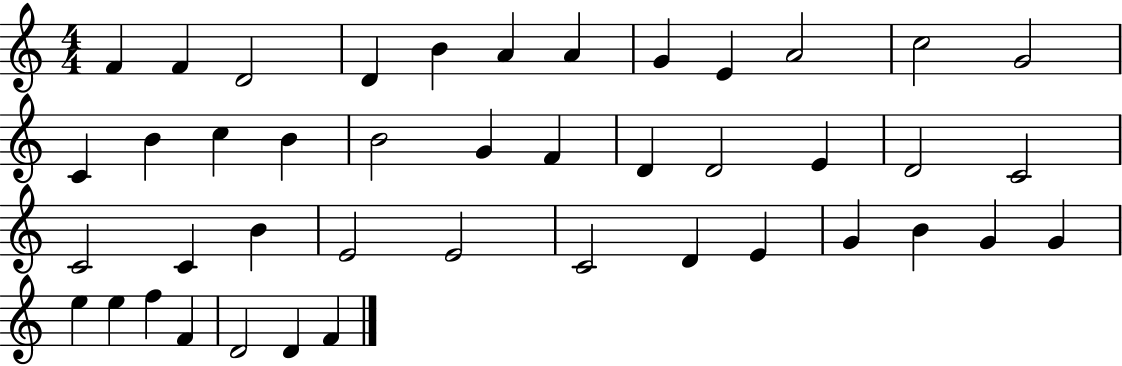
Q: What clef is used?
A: treble